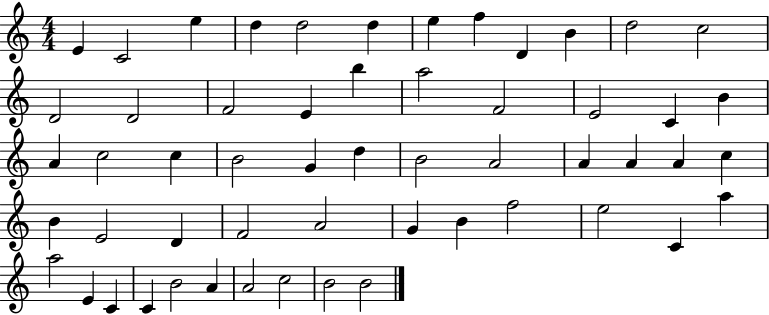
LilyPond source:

{
  \clef treble
  \numericTimeSignature
  \time 4/4
  \key c \major
  e'4 c'2 e''4 | d''4 d''2 d''4 | e''4 f''4 d'4 b'4 | d''2 c''2 | \break d'2 d'2 | f'2 e'4 b''4 | a''2 f'2 | e'2 c'4 b'4 | \break a'4 c''2 c''4 | b'2 g'4 d''4 | b'2 a'2 | a'4 a'4 a'4 c''4 | \break b'4 e'2 d'4 | f'2 a'2 | g'4 b'4 f''2 | e''2 c'4 a''4 | \break a''2 e'4 c'4 | c'4 b'2 a'4 | a'2 c''2 | b'2 b'2 | \break \bar "|."
}